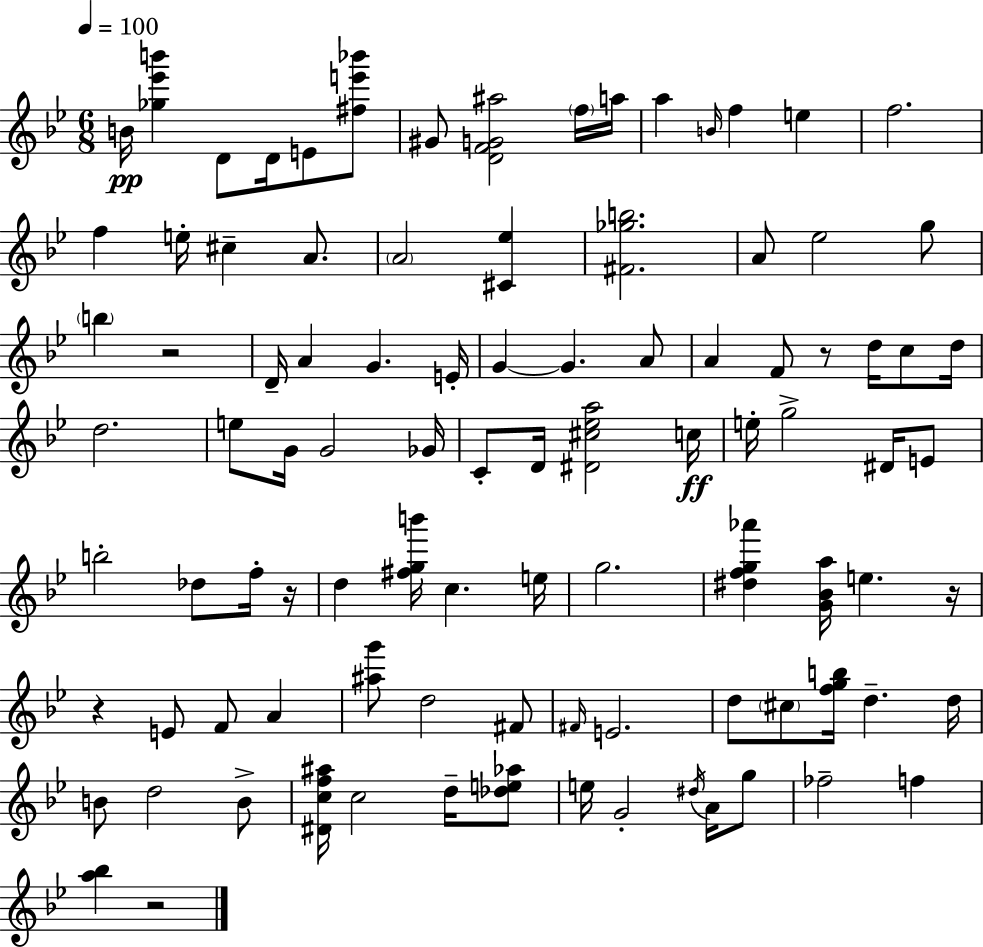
B4/s [Gb5,Eb6,B6]/q D4/e D4/s E4/e [F#5,E6,Bb6]/e G#4/e [D4,F4,G4,A#5]/h F5/s A5/s A5/q {B4/s} F5/q E5/q F5/h. F5/q E5/s C#5/q A4/e. A4/h [C#4,Eb5]/q [F#4,Gb5,B5]/h. A4/e Eb5/h G5/e B5/q R/h D4/s A4/q G4/q. E4/s G4/q G4/q. A4/e A4/q F4/e R/e D5/s C5/e D5/s D5/h. E5/e G4/s G4/h Gb4/s C4/e D4/s [D#4,C#5,Eb5,A5]/h C5/s E5/s G5/h D#4/s E4/e B5/h Db5/e F5/s R/s D5/q [F#5,G5,B6]/s C5/q. E5/s G5/h. [D#5,F5,G5,Ab6]/q [G4,Bb4,A5]/s E5/q. R/s R/q E4/e F4/e A4/q [A#5,G6]/e D5/h F#4/e {F#4/s} E4/h. D5/e C#5/e [F5,G5,B5]/s D5/q. D5/s B4/e D5/h B4/e [D#4,C5,F5,A#5]/s C5/h D5/s [Db5,E5,Ab5]/e E5/s G4/h {D#5/s} A4/s G5/e Fb5/h F5/q [A5,Bb5]/q R/h